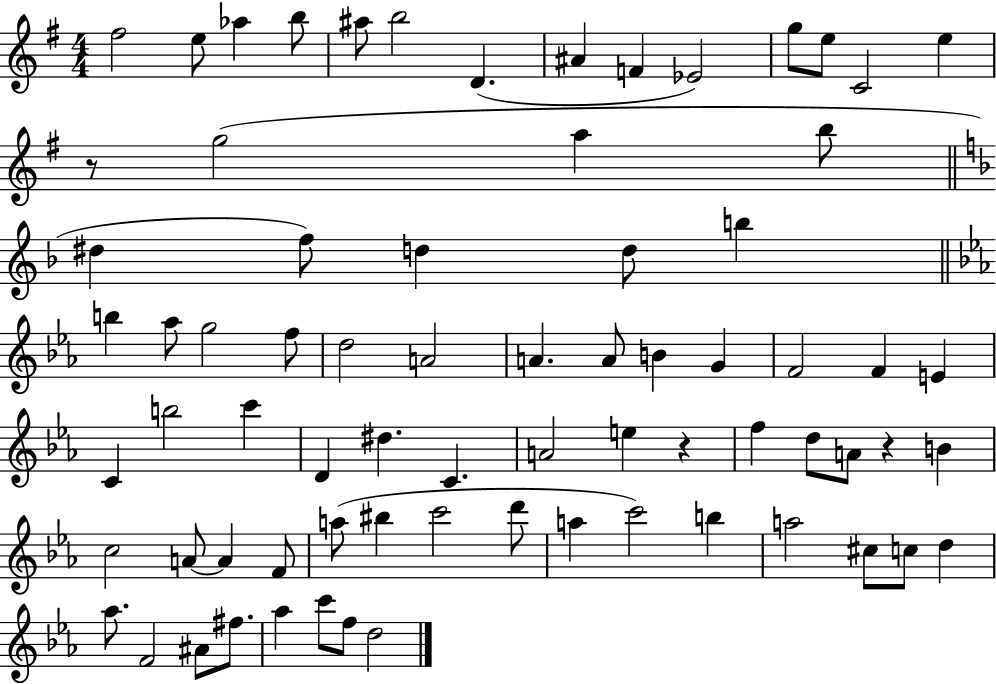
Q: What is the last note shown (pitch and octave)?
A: D5